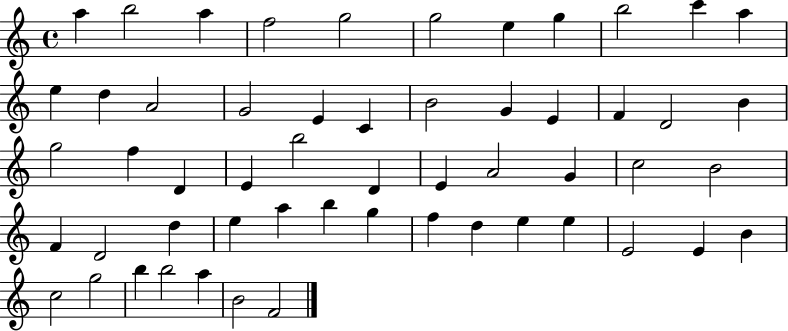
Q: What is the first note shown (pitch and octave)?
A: A5